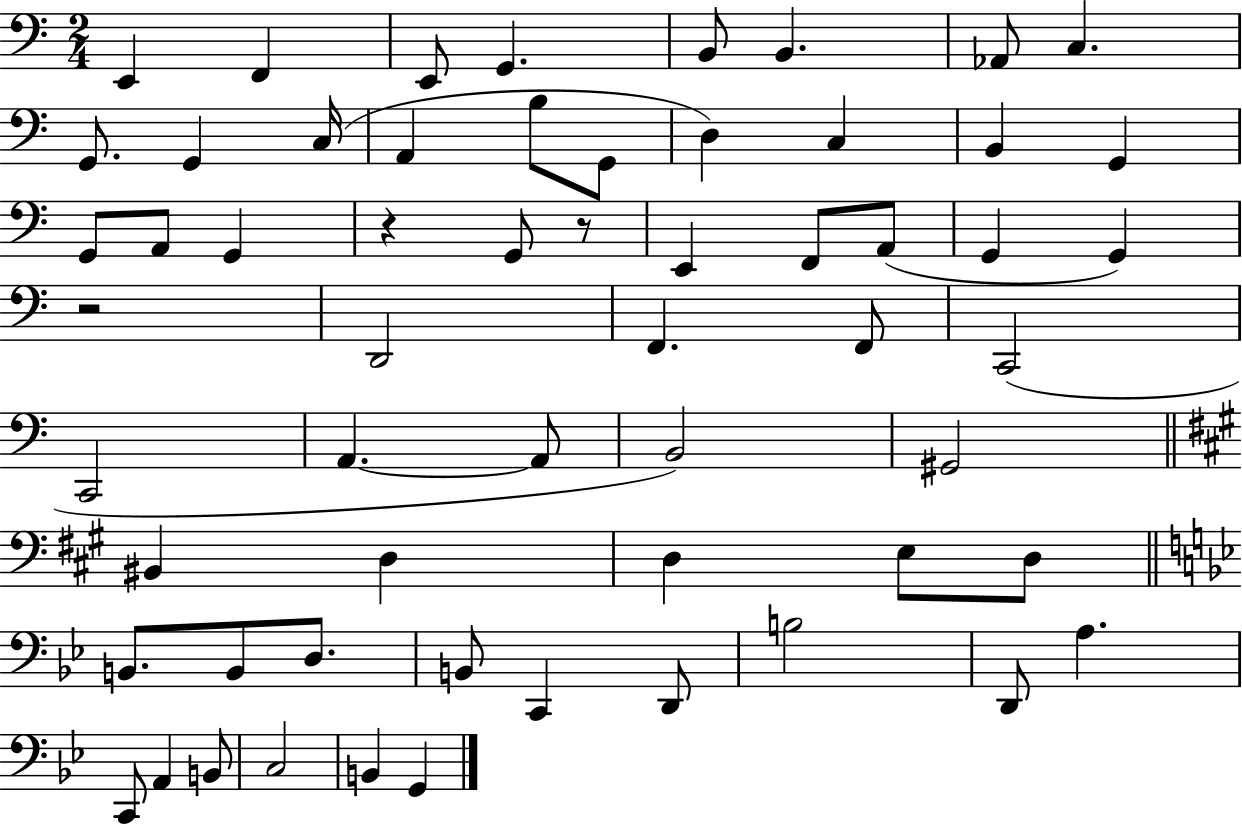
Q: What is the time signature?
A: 2/4